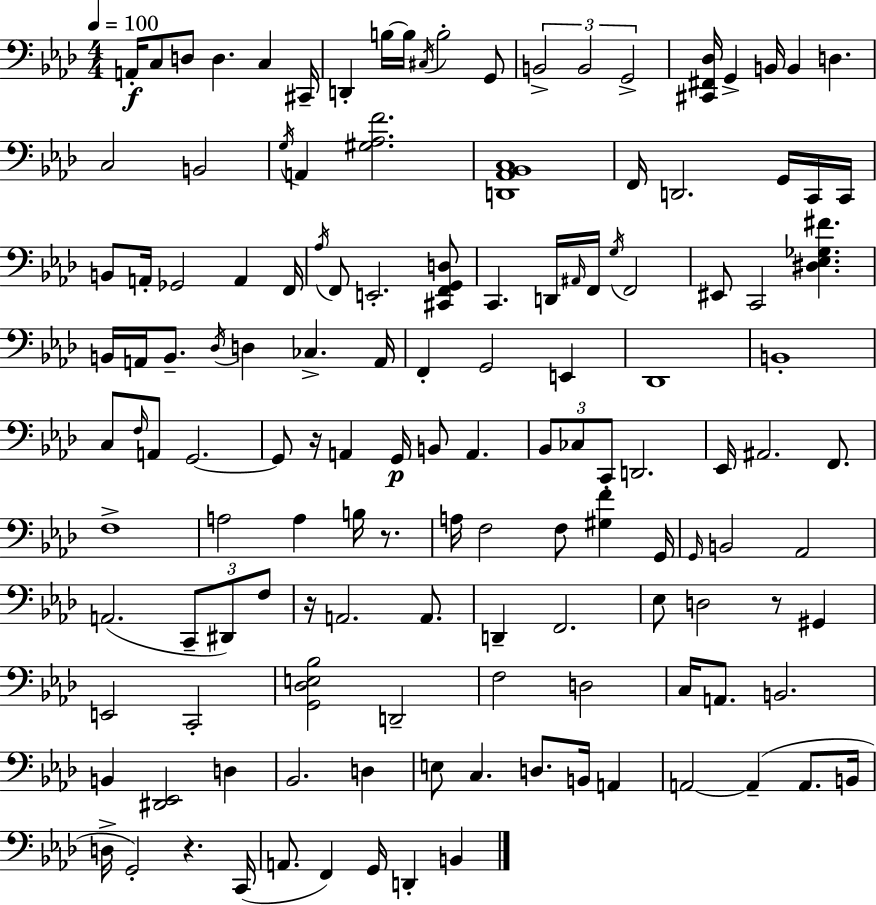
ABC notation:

X:1
T:
M:4/4
L:1/8
Q:1/4=100
K:Fm clef=bass
!f!.=A,,/2 C, =D, =D,3 C,2 !tenuto!^C,,/2 | .=D,,2 =B,/2- =B,/2 {/^C,/2} .=B,4 G,, | (3!accent!=B,,4 =B,,4 !accent!G,,4 | [^C,,^F,,D,]/2 !accent!G,,2 =B,,/2 =B,,2 =D,3 |
C,4 =B,,4 | {/G,/2} =A,,2 [^G,_A,F]6 | [=D,,A,,B,,C,]8 | F,,/2 =D,,6 G,,/2 C,,/2 C,,/2 |
=B,, .=A,,/2 _G,,4 =A,,2 F,,/2 | {/A,/2} F,, .=E,,6 [^C,,F,,G,,=D,] | C,,3 =D,,/2 {^A,,/2} F,,/2 {/G,/2} F,,4 | ^E,, C,,4 [^D,_E,_G,^F]3 |
=B,,/2 =A,,/2 !tenuto!=B,,3/2 {/D,/2} =D,2 !accent!_C,3 =A,,/2 | .F,,2 G,,4 =E,,2 | D,,8 | .=B,,8 |
C, {F,/2} =A,, G,,6- | G,, z/2 =A,,2 !p!G,,/2 =B,, =A,,3 | (3B,, _C, .=C,, =D,,6 | E,,/2 ^A,,6 F,,3/2 |
!accent!F,8 | =A,4 =A,2 =B,/2 z3/2 | =A,/2 F,4 F, [^G,F]2 =G,,/2 | {G,,/2} =B,,4 A,,4 |
(=A,,6 (3!tenuto!C,, ^D,,) F, | z/2 =A,,6 =A,,3/2 | !tenuto!=D,,2 F,,6 | E, =D,4 z ^G,,2 |
=E,,4 .C,,4 | [G,,D,=E,B,]4 !tenuto!=D,,4 | F,4 =D,4 | C,/2 =A,,3/2 =B,,6 |
=B,,2 [^D,,E,,]4 =D,2 | B,,6 =D,2 | =E, C,3 =D,3/2 =B,,/2 =A,,2 | =A,,4- (!tenuto!=A,,2 =A,,3/2 =B,,/2 |
!accent!=D,/2 .G,,4) z3 (C,,/2 | =A,,3/2 F,,2) G,,/2 .=D,,2 =B,,2 |]